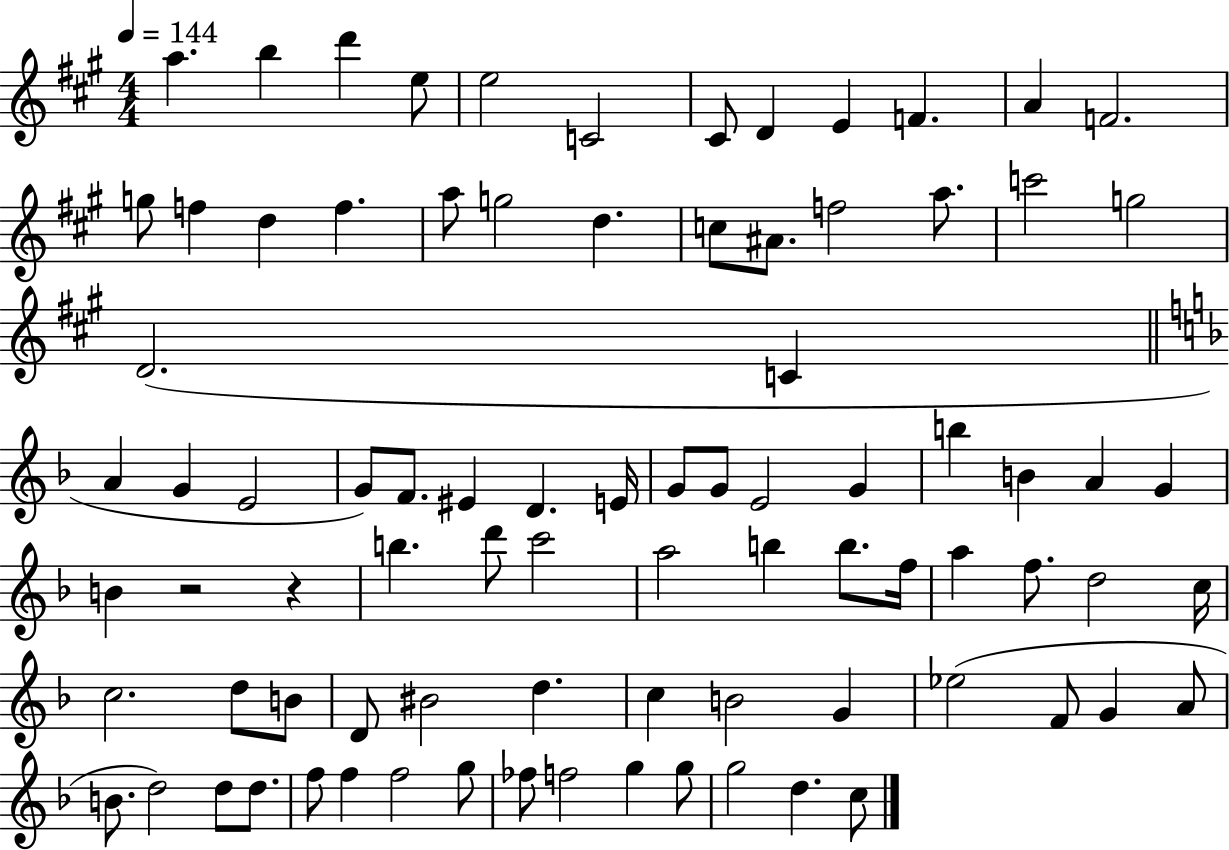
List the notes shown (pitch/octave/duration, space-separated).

A5/q. B5/q D6/q E5/e E5/h C4/h C#4/e D4/q E4/q F4/q. A4/q F4/h. G5/e F5/q D5/q F5/q. A5/e G5/h D5/q. C5/e A#4/e. F5/h A5/e. C6/h G5/h D4/h. C4/q A4/q G4/q E4/h G4/e F4/e. E#4/q D4/q. E4/s G4/e G4/e E4/h G4/q B5/q B4/q A4/q G4/q B4/q R/h R/q B5/q. D6/e C6/h A5/h B5/q B5/e. F5/s A5/q F5/e. D5/h C5/s C5/h. D5/e B4/e D4/e B#4/h D5/q. C5/q B4/h G4/q Eb5/h F4/e G4/q A4/e B4/e. D5/h D5/e D5/e. F5/e F5/q F5/h G5/e Fb5/e F5/h G5/q G5/e G5/h D5/q. C5/e